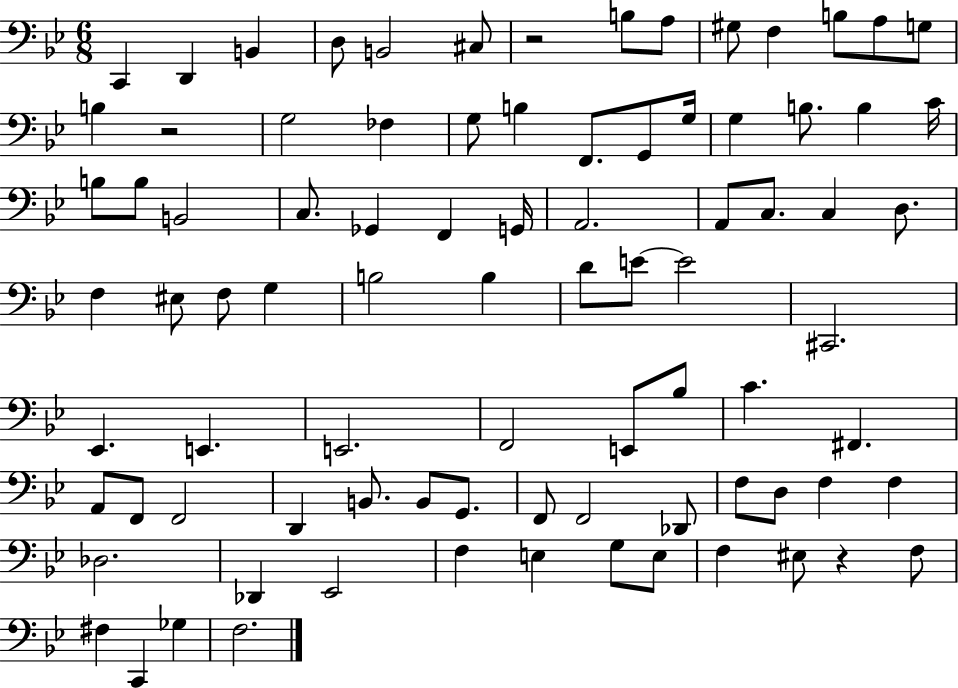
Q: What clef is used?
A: bass